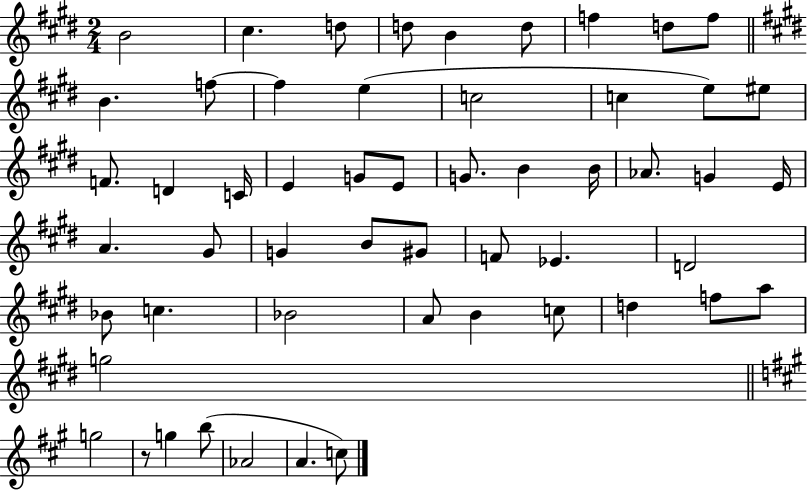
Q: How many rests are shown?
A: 1